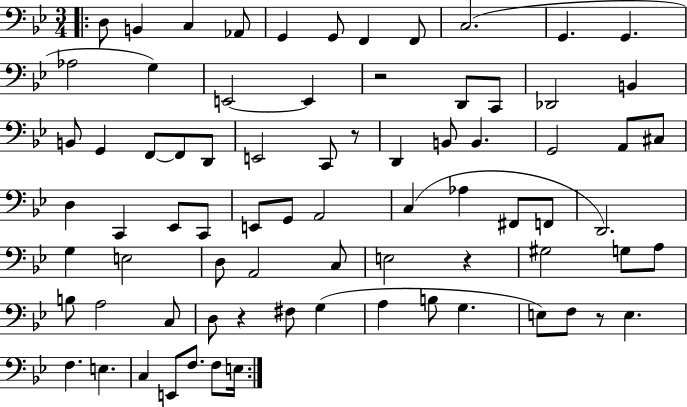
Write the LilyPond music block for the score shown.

{
  \clef bass
  \numericTimeSignature
  \time 3/4
  \key bes \major
  \repeat volta 2 { \bar ".|:" d8 b,4 c4 aes,8 | g,4 g,8 f,4 f,8 | c2.( | g,4. g,4. | \break aes2 g4) | e,2~ e,4 | r2 d,8 c,8 | des,2 b,4 | \break b,8 g,4 f,8~ f,8 d,8 | e,2 c,8 r8 | d,4 b,8 b,4. | g,2 a,8 cis8 | \break d4 c,4 ees,8 c,8 | e,8 g,8 a,2 | c4( aes4 fis,8 f,8 | d,2.) | \break g4 e2 | d8 a,2 c8 | e2 r4 | gis2 g8 a8 | \break b8 a2 c8 | d8 r4 fis8 g4( | a4 b8 g4. | e8) f8 r8 e4. | \break f4. e4. | c4 e,8 f8. f8 e16 | }
}